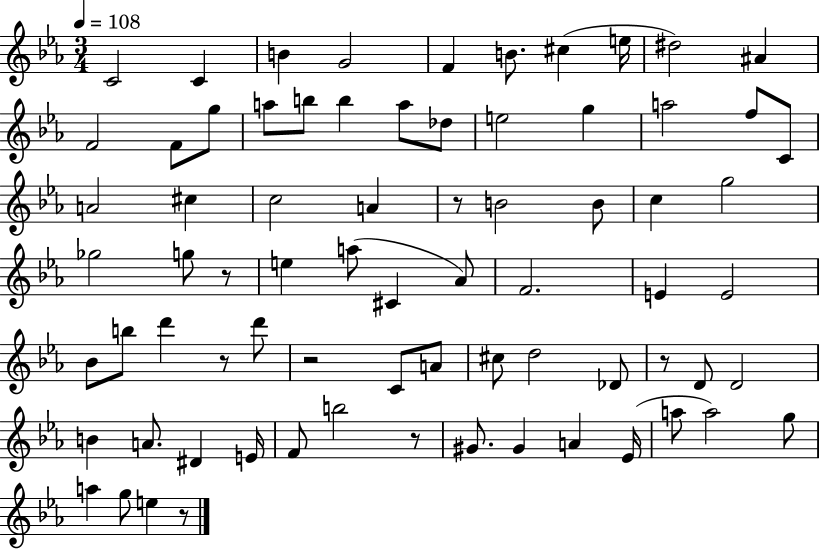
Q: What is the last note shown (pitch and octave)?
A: E5